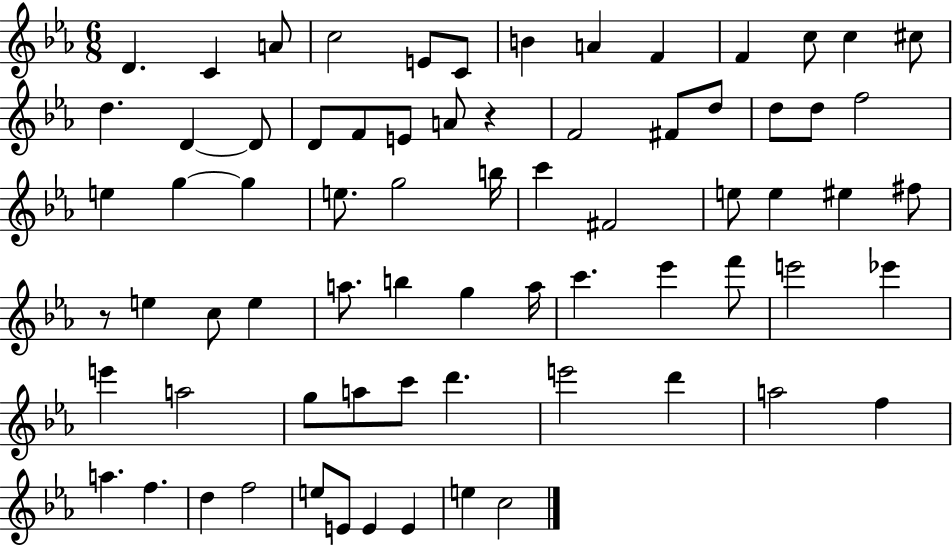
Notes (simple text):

D4/q. C4/q A4/e C5/h E4/e C4/e B4/q A4/q F4/q F4/q C5/e C5/q C#5/e D5/q. D4/q D4/e D4/e F4/e E4/e A4/e R/q F4/h F#4/e D5/e D5/e D5/e F5/h E5/q G5/q G5/q E5/e. G5/h B5/s C6/q F#4/h E5/e E5/q E#5/q F#5/e R/e E5/q C5/e E5/q A5/e. B5/q G5/q A5/s C6/q. Eb6/q F6/e E6/h Eb6/q E6/q A5/h G5/e A5/e C6/e D6/q. E6/h D6/q A5/h F5/q A5/q. F5/q. D5/q F5/h E5/e E4/e E4/q E4/q E5/q C5/h